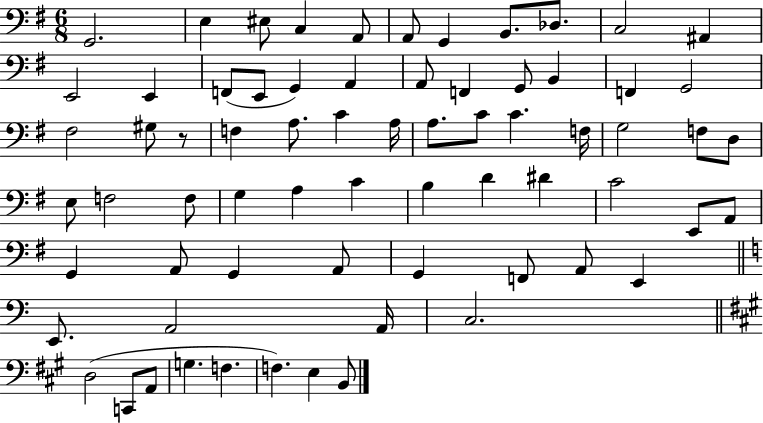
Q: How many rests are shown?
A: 1